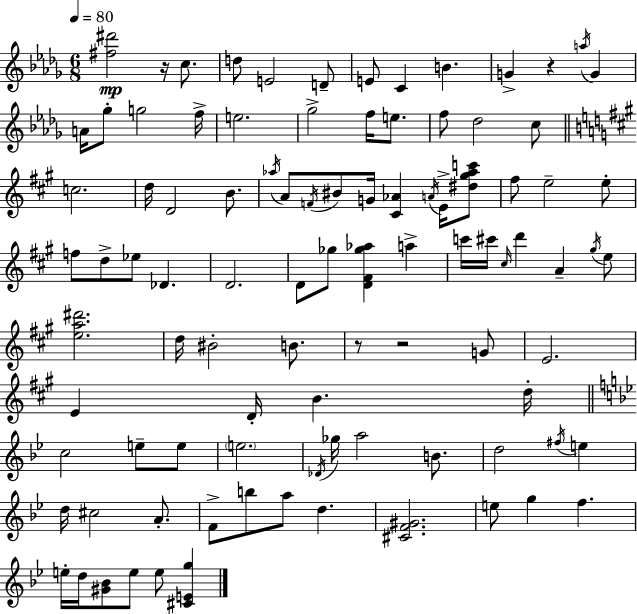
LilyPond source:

{
  \clef treble
  \numericTimeSignature
  \time 6/8
  \key bes \minor
  \tempo 4 = 80
  <fis'' dis'''>2\mp r16 c''8. | d''8 e'2 d'8-- | e'8 c'4 b'4. | g'4-> r4 \acciaccatura { a''16 } g'4 | \break a'16 ges''8-. g''2 f''16-> | e''2. | ges''2-> f''16 e''8. | f''8 des''2 c''8 | \break \bar "||" \break \key a \major c''2. | d''16 d'2 b'8. | \acciaccatura { aes''16 } a'8 \acciaccatura { f'16 } bis'8 g'16 <cis' aes'>4 \acciaccatura { a'16 } e'16-> <dis'' gis'' aes'' c'''>8 | fis''8 e''2-- e''8-. | \break f''8 d''8-> ees''8 des'4. | d'2. | d'8 ges''8 <d' fis' ges'' aes''>4 a''4-> | c'''16 cis'''16 \grace { cis''16 } d'''4 a'4-- \acciaccatura { gis''16 } e''8 | \break <e'' a'' dis'''>2. | d''16 bis'2-. b'8. | r8 r2 g'8 | e'2. | \break e'4 d'16-. b'4. d''16-. | \bar "||" \break \key g \minor c''2 e''8-- e''8 | \parenthesize e''2. | \acciaccatura { des'16 } ges''16 a''2 b'8. | d''2 \acciaccatura { fis''16 } e''4 | \break d''16 cis''2 a'8.-. | f'8-> b''8 a''8 d''4. | <cis' f' gis'>2. | e''8 g''4 f''4. | \break e''16-. d''16 <gis' bes'>8 e''8 e''8 <cis' e' g''>4 | \bar "|."
}